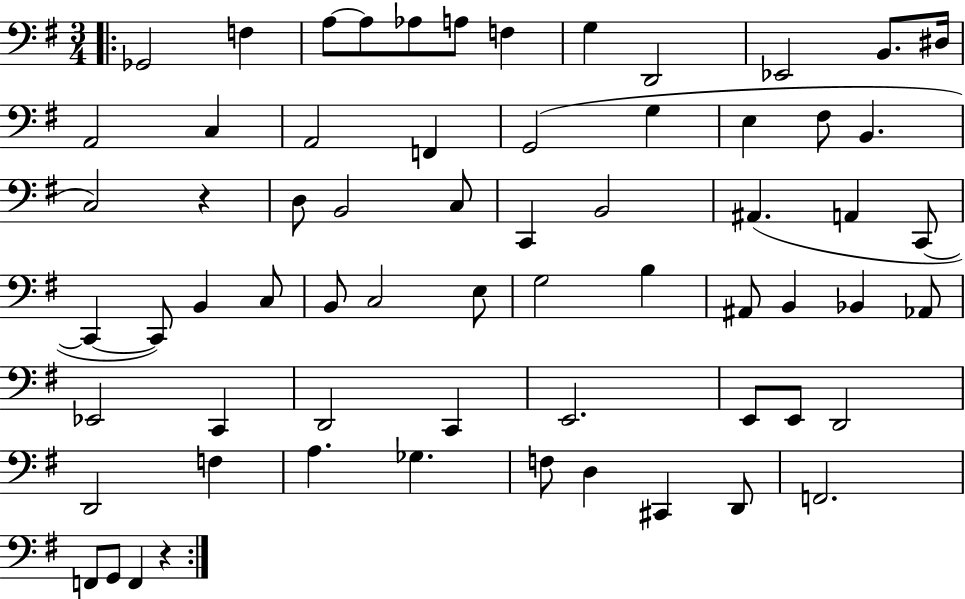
X:1
T:
M:3/4
L:1/8
K:G clef=bass
|: _G,,4 =F,2 | A,- A, _A, =A, =F,2 | G,2 D,,4 | _E,,4 B,,3/2 ^D,/2 |
A,,4 C,2 | A,,4 =F,,2 | (G,,4 G,2 | E,2 F, B,,3 |
C,4) z2 | D, B,,4 C, | C,,2 B,,4 | (^A,,3 =A,,2 C,,- |
C,,2- C,,) B,,2 C, | B,, C,4 E, | G,4 B,2 | ^A,, B,,2 _B,,2 _A,, |
_E,,4 C,,2 | D,,4 C,,2 | E,,6 | E,, E,, D,,4 |
D,,4 =F,2 | A,3 _G,3 | =F, D,2 ^C,,2 D,, | =F,,6 |
=F,, G,, =F,,2 z2 :|